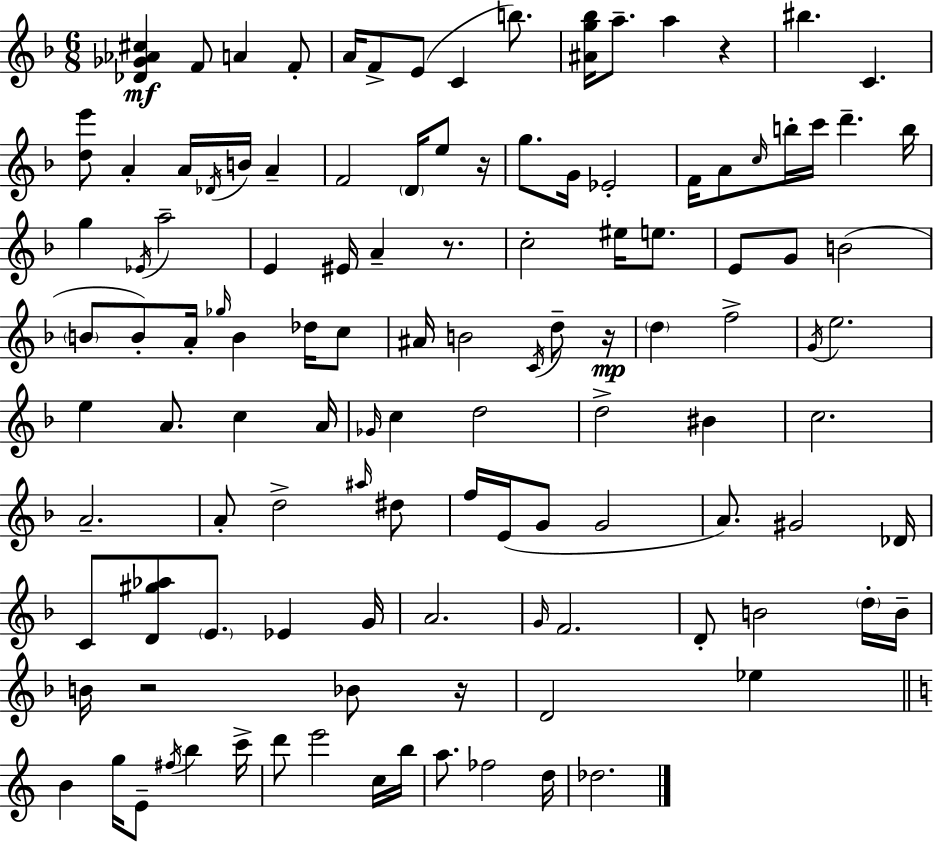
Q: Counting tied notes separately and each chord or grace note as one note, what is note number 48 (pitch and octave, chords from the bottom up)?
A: A4